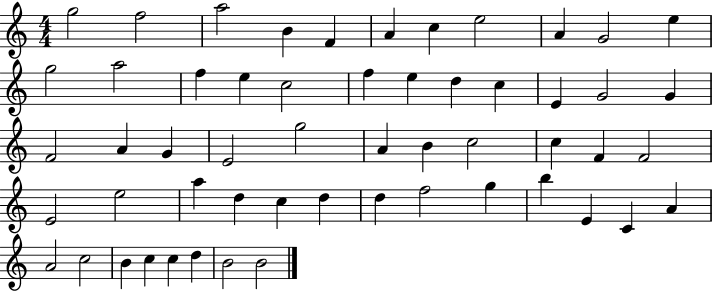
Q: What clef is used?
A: treble